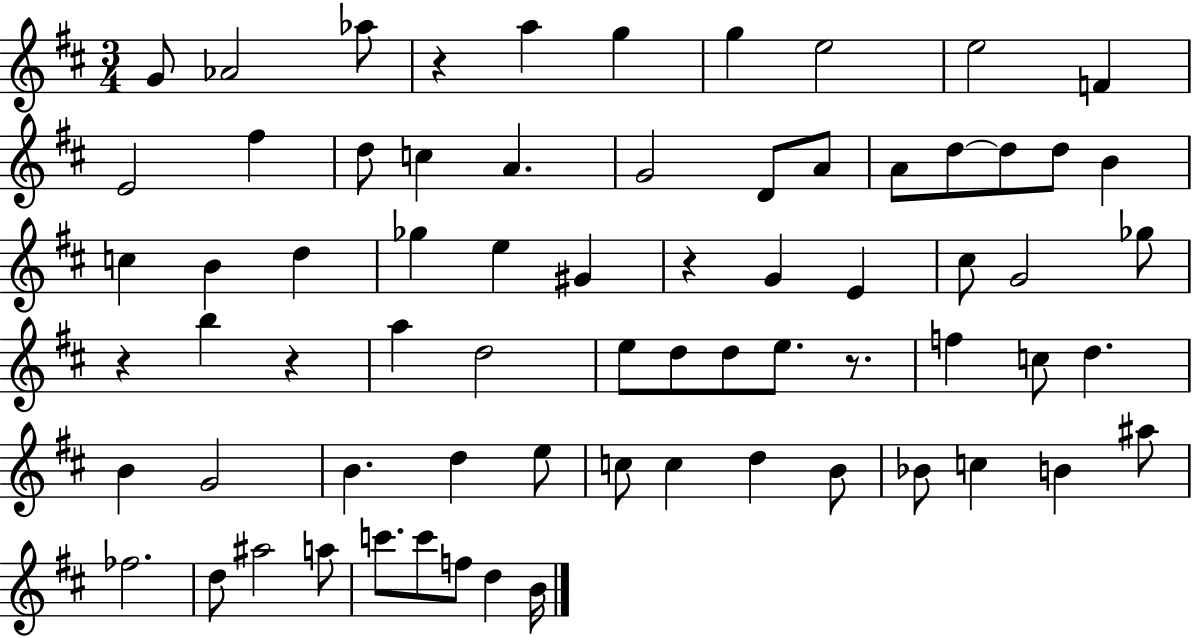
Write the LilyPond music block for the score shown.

{
  \clef treble
  \numericTimeSignature
  \time 3/4
  \key d \major
  g'8 aes'2 aes''8 | r4 a''4 g''4 | g''4 e''2 | e''2 f'4 | \break e'2 fis''4 | d''8 c''4 a'4. | g'2 d'8 a'8 | a'8 d''8~ d''8 d''8 b'4 | \break c''4 b'4 d''4 | ges''4 e''4 gis'4 | r4 g'4 e'4 | cis''8 g'2 ges''8 | \break r4 b''4 r4 | a''4 d''2 | e''8 d''8 d''8 e''8. r8. | f''4 c''8 d''4. | \break b'4 g'2 | b'4. d''4 e''8 | c''8 c''4 d''4 b'8 | bes'8 c''4 b'4 ais''8 | \break fes''2. | d''8 ais''2 a''8 | c'''8. c'''8 f''8 d''4 b'16 | \bar "|."
}